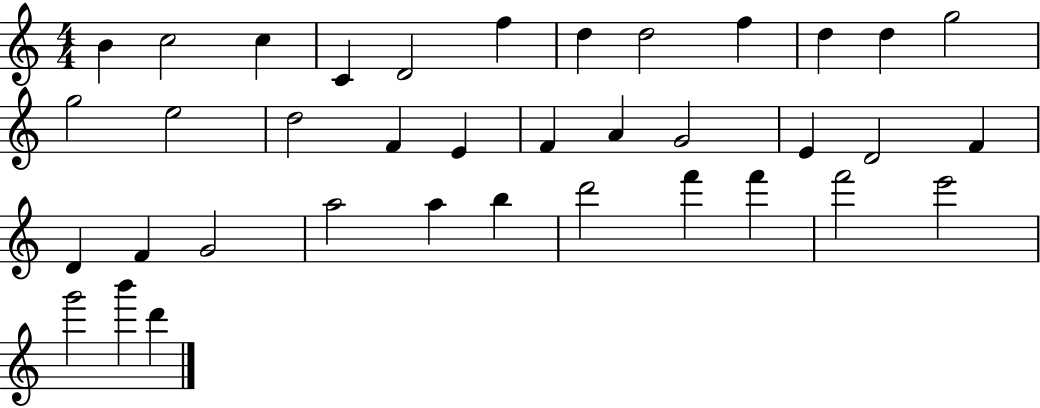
{
  \clef treble
  \numericTimeSignature
  \time 4/4
  \key c \major
  b'4 c''2 c''4 | c'4 d'2 f''4 | d''4 d''2 f''4 | d''4 d''4 g''2 | \break g''2 e''2 | d''2 f'4 e'4 | f'4 a'4 g'2 | e'4 d'2 f'4 | \break d'4 f'4 g'2 | a''2 a''4 b''4 | d'''2 f'''4 f'''4 | f'''2 e'''2 | \break g'''2 b'''4 d'''4 | \bar "|."
}